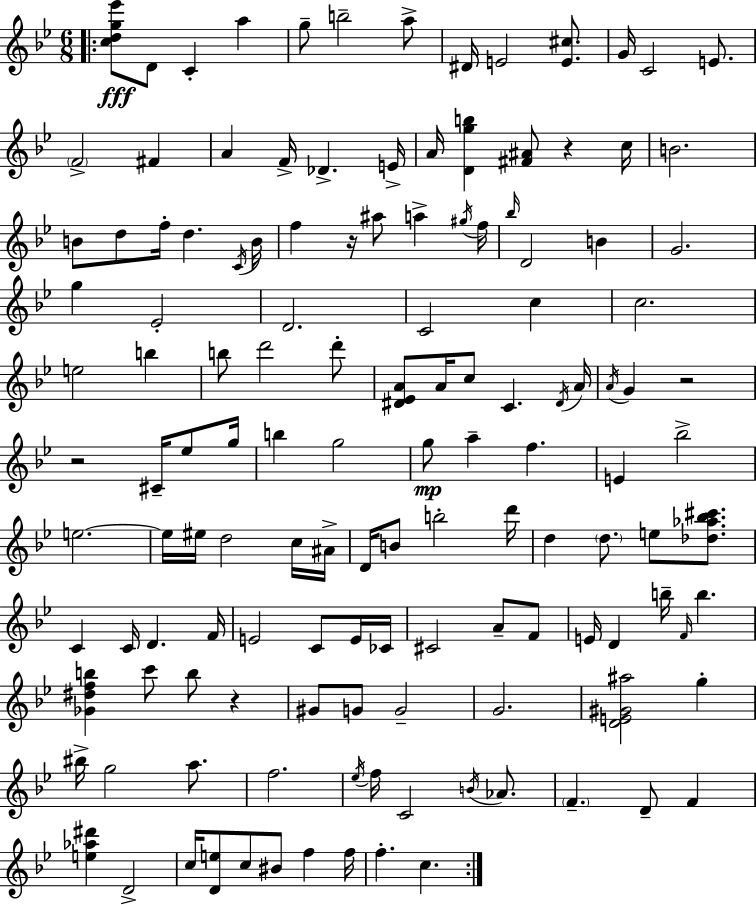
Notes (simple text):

[C5,D5,G5,Eb6]/e D4/e C4/q A5/q G5/e B5/h A5/e D#4/s E4/h [E4,C#5]/e. G4/s C4/h E4/e. F4/h F#4/q A4/q F4/s Db4/q. E4/s A4/s [D4,G5,B5]/q [F#4,A#4]/e R/q C5/s B4/h. B4/e D5/e F5/s D5/q. {C4/s} B4/s F5/q R/s A#5/e A5/q {G#5/s} F5/s {Bb5/s} D4/h B4/q G4/h. G5/q Eb4/h D4/h. C4/h C5/q C5/h. E5/h B5/q B5/e D6/h D6/e [D#4,Eb4,A4]/e A4/s C5/e C4/q. {D#4/s} A4/s {A4/s} G4/q R/h R/h C#4/s Eb5/e G5/s B5/q G5/h G5/e A5/q F5/q. E4/q Bb5/h E5/h. E5/s E#5/s D5/h C5/s A#4/s D4/s B4/e B5/h D6/s D5/q D5/e. E5/e [Db5,Ab5,Bb5,C#6]/e. C4/q C4/s D4/q. F4/s E4/h C4/e E4/s Cb4/s C#4/h A4/e F4/e E4/s D4/q B5/s {F4/s} B5/q. [Gb4,D#5,F5,B5]/q C6/e B5/e R/q G#4/e G4/e G4/h G4/h. [D4,E4,G#4,A#5]/h G5/q B#5/s G5/h A5/e. F5/h. {Eb5/s} F5/s C4/h {B4/s} Ab4/e. F4/q. D4/e F4/q [E5,Ab5,D#6]/q D4/h C5/s [D4,E5]/e C5/e B#4/e F5/q F5/s F5/q. C5/q.